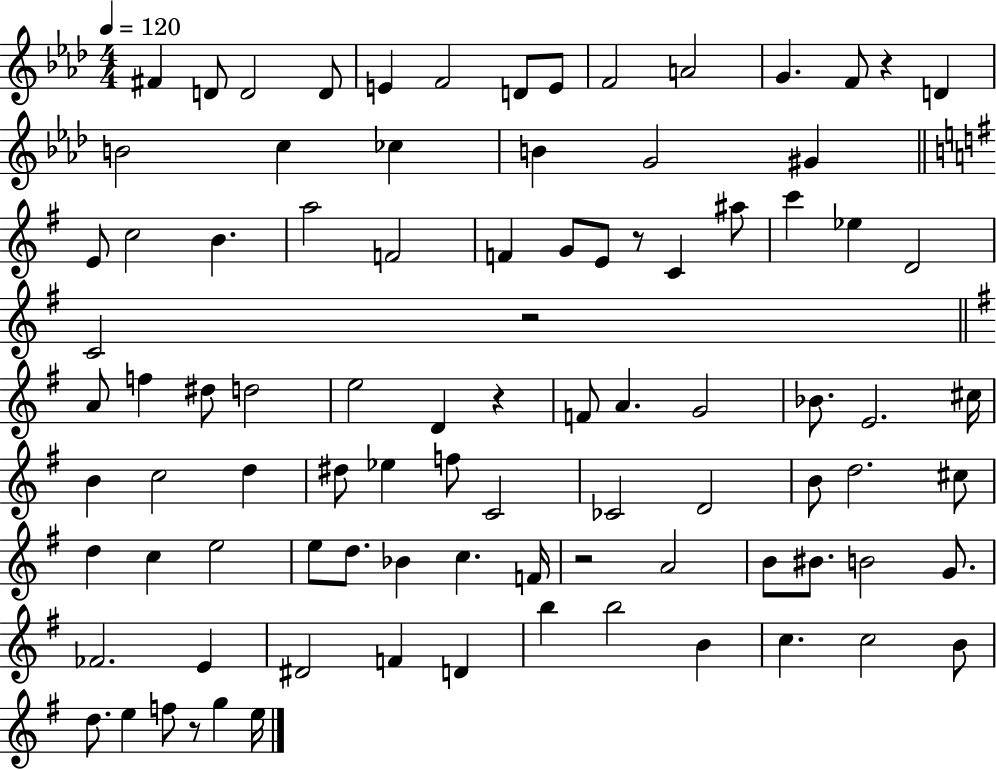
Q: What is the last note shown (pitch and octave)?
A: E5